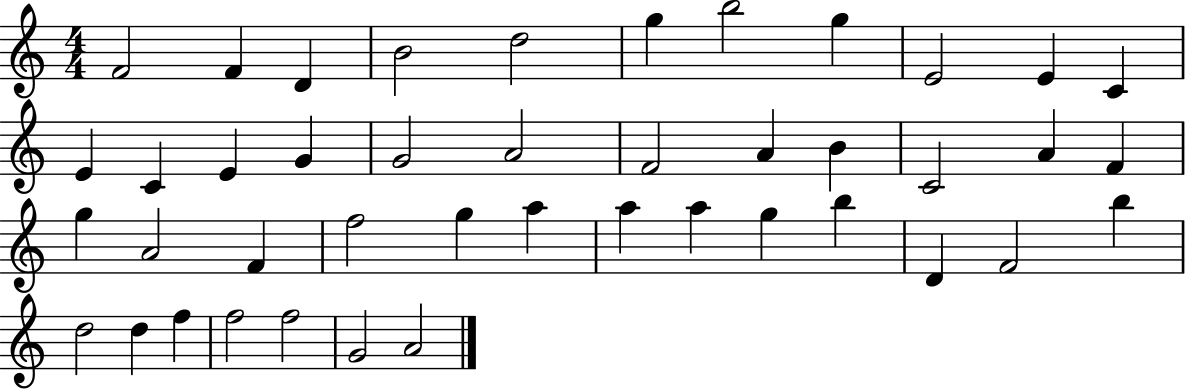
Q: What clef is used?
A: treble